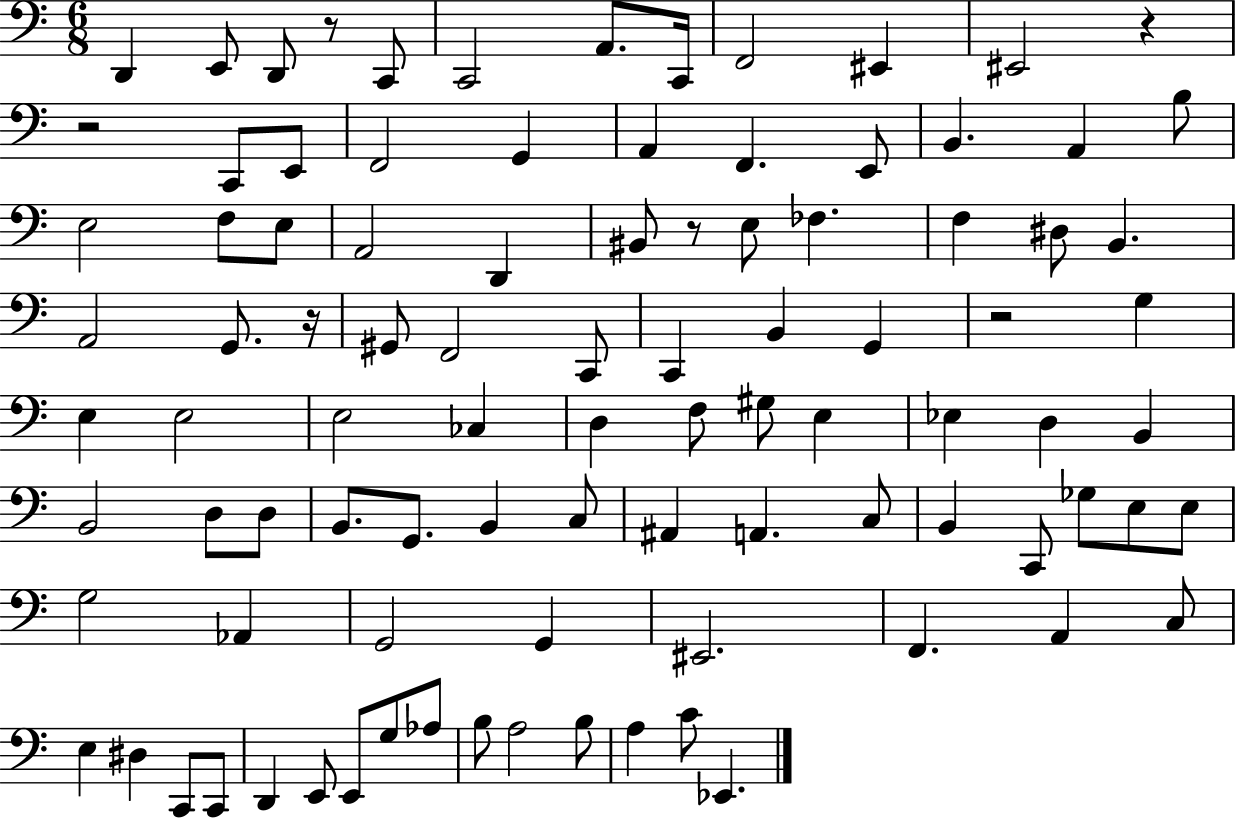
D2/q E2/e D2/e R/e C2/e C2/h A2/e. C2/s F2/h E#2/q E#2/h R/q R/h C2/e E2/e F2/h G2/q A2/q F2/q. E2/e B2/q. A2/q B3/e E3/h F3/e E3/e A2/h D2/q B#2/e R/e E3/e Fb3/q. F3/q D#3/e B2/q. A2/h G2/e. R/s G#2/e F2/h C2/e C2/q B2/q G2/q R/h G3/q E3/q E3/h E3/h Cb3/q D3/q F3/e G#3/e E3/q Eb3/q D3/q B2/q B2/h D3/e D3/e B2/e. G2/e. B2/q C3/e A#2/q A2/q. C3/e B2/q C2/e Gb3/e E3/e E3/e G3/h Ab2/q G2/h G2/q E#2/h. F2/q. A2/q C3/e E3/q D#3/q C2/e C2/e D2/q E2/e E2/e G3/e Ab3/e B3/e A3/h B3/e A3/q C4/e Eb2/q.